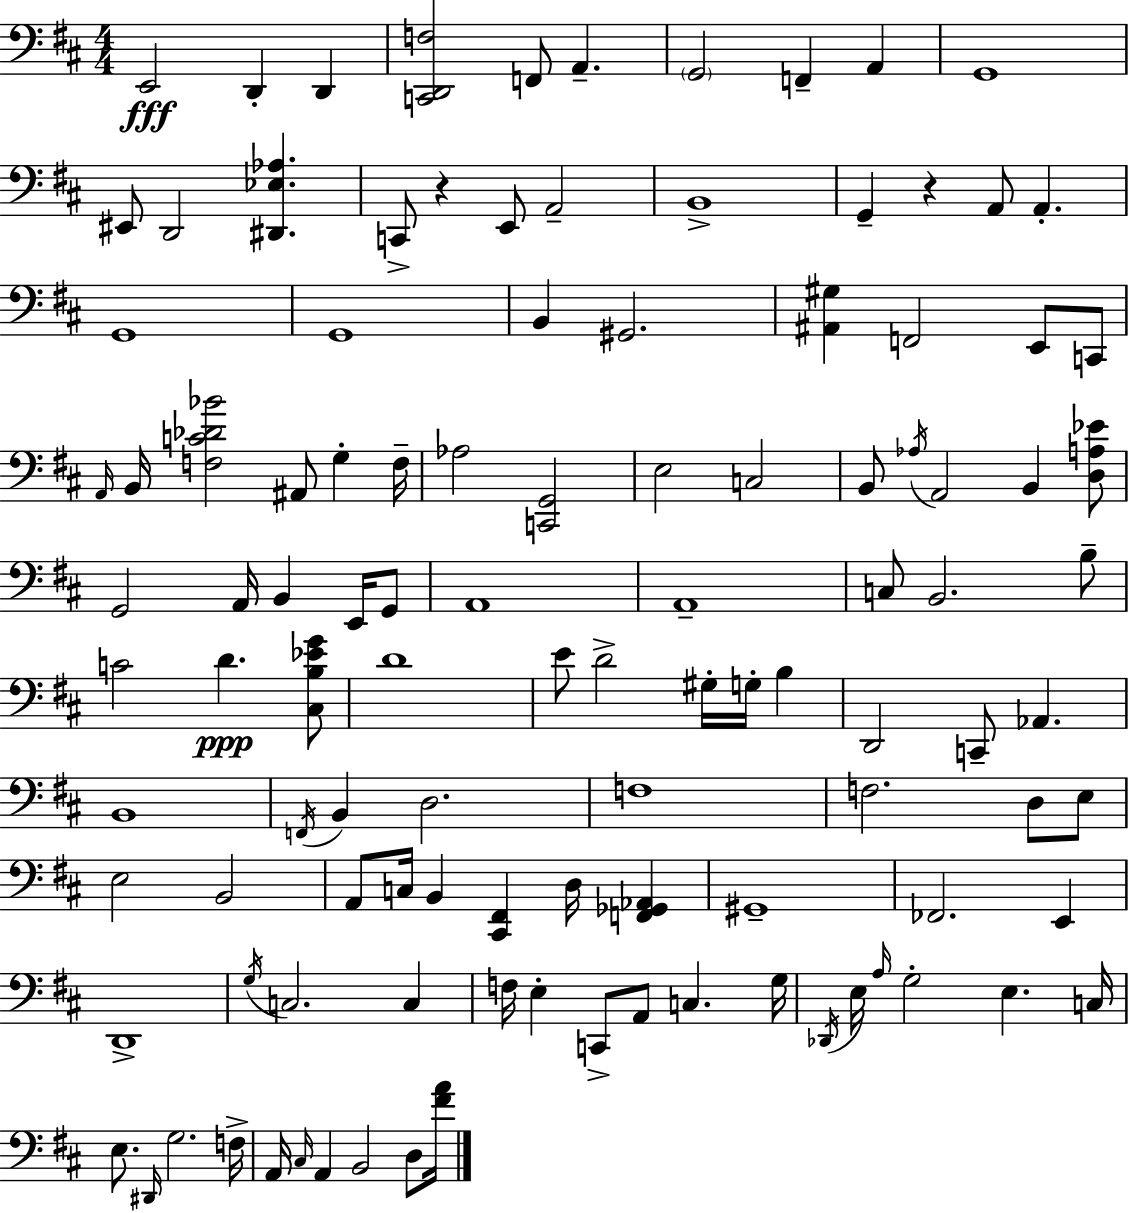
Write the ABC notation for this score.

X:1
T:
M:4/4
L:1/8
K:D clef=bass
!fff!E,,4 .D,,2 D,,2 | [=C,,D,,=F,]4 =F,, !tenuto!A,,3 | G,,4 !tenuto!=F,,2 A,,2 | G,,8 |
^E,, D,,4 [^D,,_E,_A,]3 | !accent!=C,, z2 E,, !tenuto!A,,4 | !accent!B,,8 | !tenuto!G,,2 z2 A,, .A,,3 |
G,,8 | G,,8 | B,,2 ^G,,6 | [^A,,^G,]2 =F,,4 E,, =C,, |
{A,,/2} B,,/2 [=F,=C_D_B]4 ^A,, .G,2 !tenuto!=F,/2 | _A,4 [=C,,G,,]4 | E,4 =C,4 | B,, {/_A,/2} =A,,4 B,,2 [D,=A,_E] |
G,,4 A,,/2 B,,2 E,,/2 G,, | A,,8 | !tenuto!A,,8 | =C, B,,6 !tenuto!B, |
=C4 !ppp!D3 [^C,B,_EG] | D8 | E !accent!D4 .^G,/2 .=G,/2 B,2 | D,,4 !tenuto!=C,, _A,,3 |
B,,8 | {/=F,,/2} B,,2 D,6 | =F,8 | =F,6 D, E, |
E,4 B,,4 | A,, =C,/2 B,,2 [^C,,F,,]2 D,/2 [=F,,_G,,_A,,]2 | !tenuto!^G,,8 | _F,,6 E,,2 |
!accent!D,,8 | {/G,/2} =C,6 =C,2 | =F,/2 .E,2 !accent!=C,, A,, =C,3 G,/2 | {/_D,,/2} E,/2 {A,/2} .G,4 E,3 =C,/2 |
E,3/2 {^D,,/2} G,6 !accent!=F,/2 | A,,/2 {C,/2} A,,2 B,,4 D, [FA]/2 |]